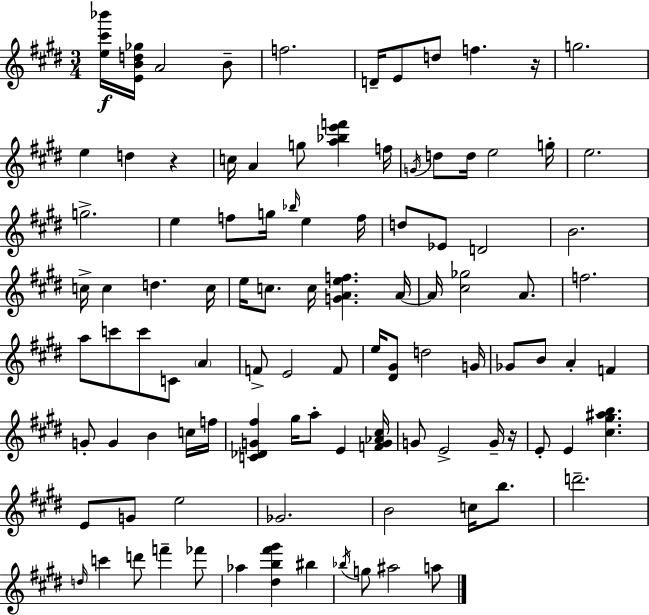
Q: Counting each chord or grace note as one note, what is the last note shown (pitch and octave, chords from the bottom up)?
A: A5